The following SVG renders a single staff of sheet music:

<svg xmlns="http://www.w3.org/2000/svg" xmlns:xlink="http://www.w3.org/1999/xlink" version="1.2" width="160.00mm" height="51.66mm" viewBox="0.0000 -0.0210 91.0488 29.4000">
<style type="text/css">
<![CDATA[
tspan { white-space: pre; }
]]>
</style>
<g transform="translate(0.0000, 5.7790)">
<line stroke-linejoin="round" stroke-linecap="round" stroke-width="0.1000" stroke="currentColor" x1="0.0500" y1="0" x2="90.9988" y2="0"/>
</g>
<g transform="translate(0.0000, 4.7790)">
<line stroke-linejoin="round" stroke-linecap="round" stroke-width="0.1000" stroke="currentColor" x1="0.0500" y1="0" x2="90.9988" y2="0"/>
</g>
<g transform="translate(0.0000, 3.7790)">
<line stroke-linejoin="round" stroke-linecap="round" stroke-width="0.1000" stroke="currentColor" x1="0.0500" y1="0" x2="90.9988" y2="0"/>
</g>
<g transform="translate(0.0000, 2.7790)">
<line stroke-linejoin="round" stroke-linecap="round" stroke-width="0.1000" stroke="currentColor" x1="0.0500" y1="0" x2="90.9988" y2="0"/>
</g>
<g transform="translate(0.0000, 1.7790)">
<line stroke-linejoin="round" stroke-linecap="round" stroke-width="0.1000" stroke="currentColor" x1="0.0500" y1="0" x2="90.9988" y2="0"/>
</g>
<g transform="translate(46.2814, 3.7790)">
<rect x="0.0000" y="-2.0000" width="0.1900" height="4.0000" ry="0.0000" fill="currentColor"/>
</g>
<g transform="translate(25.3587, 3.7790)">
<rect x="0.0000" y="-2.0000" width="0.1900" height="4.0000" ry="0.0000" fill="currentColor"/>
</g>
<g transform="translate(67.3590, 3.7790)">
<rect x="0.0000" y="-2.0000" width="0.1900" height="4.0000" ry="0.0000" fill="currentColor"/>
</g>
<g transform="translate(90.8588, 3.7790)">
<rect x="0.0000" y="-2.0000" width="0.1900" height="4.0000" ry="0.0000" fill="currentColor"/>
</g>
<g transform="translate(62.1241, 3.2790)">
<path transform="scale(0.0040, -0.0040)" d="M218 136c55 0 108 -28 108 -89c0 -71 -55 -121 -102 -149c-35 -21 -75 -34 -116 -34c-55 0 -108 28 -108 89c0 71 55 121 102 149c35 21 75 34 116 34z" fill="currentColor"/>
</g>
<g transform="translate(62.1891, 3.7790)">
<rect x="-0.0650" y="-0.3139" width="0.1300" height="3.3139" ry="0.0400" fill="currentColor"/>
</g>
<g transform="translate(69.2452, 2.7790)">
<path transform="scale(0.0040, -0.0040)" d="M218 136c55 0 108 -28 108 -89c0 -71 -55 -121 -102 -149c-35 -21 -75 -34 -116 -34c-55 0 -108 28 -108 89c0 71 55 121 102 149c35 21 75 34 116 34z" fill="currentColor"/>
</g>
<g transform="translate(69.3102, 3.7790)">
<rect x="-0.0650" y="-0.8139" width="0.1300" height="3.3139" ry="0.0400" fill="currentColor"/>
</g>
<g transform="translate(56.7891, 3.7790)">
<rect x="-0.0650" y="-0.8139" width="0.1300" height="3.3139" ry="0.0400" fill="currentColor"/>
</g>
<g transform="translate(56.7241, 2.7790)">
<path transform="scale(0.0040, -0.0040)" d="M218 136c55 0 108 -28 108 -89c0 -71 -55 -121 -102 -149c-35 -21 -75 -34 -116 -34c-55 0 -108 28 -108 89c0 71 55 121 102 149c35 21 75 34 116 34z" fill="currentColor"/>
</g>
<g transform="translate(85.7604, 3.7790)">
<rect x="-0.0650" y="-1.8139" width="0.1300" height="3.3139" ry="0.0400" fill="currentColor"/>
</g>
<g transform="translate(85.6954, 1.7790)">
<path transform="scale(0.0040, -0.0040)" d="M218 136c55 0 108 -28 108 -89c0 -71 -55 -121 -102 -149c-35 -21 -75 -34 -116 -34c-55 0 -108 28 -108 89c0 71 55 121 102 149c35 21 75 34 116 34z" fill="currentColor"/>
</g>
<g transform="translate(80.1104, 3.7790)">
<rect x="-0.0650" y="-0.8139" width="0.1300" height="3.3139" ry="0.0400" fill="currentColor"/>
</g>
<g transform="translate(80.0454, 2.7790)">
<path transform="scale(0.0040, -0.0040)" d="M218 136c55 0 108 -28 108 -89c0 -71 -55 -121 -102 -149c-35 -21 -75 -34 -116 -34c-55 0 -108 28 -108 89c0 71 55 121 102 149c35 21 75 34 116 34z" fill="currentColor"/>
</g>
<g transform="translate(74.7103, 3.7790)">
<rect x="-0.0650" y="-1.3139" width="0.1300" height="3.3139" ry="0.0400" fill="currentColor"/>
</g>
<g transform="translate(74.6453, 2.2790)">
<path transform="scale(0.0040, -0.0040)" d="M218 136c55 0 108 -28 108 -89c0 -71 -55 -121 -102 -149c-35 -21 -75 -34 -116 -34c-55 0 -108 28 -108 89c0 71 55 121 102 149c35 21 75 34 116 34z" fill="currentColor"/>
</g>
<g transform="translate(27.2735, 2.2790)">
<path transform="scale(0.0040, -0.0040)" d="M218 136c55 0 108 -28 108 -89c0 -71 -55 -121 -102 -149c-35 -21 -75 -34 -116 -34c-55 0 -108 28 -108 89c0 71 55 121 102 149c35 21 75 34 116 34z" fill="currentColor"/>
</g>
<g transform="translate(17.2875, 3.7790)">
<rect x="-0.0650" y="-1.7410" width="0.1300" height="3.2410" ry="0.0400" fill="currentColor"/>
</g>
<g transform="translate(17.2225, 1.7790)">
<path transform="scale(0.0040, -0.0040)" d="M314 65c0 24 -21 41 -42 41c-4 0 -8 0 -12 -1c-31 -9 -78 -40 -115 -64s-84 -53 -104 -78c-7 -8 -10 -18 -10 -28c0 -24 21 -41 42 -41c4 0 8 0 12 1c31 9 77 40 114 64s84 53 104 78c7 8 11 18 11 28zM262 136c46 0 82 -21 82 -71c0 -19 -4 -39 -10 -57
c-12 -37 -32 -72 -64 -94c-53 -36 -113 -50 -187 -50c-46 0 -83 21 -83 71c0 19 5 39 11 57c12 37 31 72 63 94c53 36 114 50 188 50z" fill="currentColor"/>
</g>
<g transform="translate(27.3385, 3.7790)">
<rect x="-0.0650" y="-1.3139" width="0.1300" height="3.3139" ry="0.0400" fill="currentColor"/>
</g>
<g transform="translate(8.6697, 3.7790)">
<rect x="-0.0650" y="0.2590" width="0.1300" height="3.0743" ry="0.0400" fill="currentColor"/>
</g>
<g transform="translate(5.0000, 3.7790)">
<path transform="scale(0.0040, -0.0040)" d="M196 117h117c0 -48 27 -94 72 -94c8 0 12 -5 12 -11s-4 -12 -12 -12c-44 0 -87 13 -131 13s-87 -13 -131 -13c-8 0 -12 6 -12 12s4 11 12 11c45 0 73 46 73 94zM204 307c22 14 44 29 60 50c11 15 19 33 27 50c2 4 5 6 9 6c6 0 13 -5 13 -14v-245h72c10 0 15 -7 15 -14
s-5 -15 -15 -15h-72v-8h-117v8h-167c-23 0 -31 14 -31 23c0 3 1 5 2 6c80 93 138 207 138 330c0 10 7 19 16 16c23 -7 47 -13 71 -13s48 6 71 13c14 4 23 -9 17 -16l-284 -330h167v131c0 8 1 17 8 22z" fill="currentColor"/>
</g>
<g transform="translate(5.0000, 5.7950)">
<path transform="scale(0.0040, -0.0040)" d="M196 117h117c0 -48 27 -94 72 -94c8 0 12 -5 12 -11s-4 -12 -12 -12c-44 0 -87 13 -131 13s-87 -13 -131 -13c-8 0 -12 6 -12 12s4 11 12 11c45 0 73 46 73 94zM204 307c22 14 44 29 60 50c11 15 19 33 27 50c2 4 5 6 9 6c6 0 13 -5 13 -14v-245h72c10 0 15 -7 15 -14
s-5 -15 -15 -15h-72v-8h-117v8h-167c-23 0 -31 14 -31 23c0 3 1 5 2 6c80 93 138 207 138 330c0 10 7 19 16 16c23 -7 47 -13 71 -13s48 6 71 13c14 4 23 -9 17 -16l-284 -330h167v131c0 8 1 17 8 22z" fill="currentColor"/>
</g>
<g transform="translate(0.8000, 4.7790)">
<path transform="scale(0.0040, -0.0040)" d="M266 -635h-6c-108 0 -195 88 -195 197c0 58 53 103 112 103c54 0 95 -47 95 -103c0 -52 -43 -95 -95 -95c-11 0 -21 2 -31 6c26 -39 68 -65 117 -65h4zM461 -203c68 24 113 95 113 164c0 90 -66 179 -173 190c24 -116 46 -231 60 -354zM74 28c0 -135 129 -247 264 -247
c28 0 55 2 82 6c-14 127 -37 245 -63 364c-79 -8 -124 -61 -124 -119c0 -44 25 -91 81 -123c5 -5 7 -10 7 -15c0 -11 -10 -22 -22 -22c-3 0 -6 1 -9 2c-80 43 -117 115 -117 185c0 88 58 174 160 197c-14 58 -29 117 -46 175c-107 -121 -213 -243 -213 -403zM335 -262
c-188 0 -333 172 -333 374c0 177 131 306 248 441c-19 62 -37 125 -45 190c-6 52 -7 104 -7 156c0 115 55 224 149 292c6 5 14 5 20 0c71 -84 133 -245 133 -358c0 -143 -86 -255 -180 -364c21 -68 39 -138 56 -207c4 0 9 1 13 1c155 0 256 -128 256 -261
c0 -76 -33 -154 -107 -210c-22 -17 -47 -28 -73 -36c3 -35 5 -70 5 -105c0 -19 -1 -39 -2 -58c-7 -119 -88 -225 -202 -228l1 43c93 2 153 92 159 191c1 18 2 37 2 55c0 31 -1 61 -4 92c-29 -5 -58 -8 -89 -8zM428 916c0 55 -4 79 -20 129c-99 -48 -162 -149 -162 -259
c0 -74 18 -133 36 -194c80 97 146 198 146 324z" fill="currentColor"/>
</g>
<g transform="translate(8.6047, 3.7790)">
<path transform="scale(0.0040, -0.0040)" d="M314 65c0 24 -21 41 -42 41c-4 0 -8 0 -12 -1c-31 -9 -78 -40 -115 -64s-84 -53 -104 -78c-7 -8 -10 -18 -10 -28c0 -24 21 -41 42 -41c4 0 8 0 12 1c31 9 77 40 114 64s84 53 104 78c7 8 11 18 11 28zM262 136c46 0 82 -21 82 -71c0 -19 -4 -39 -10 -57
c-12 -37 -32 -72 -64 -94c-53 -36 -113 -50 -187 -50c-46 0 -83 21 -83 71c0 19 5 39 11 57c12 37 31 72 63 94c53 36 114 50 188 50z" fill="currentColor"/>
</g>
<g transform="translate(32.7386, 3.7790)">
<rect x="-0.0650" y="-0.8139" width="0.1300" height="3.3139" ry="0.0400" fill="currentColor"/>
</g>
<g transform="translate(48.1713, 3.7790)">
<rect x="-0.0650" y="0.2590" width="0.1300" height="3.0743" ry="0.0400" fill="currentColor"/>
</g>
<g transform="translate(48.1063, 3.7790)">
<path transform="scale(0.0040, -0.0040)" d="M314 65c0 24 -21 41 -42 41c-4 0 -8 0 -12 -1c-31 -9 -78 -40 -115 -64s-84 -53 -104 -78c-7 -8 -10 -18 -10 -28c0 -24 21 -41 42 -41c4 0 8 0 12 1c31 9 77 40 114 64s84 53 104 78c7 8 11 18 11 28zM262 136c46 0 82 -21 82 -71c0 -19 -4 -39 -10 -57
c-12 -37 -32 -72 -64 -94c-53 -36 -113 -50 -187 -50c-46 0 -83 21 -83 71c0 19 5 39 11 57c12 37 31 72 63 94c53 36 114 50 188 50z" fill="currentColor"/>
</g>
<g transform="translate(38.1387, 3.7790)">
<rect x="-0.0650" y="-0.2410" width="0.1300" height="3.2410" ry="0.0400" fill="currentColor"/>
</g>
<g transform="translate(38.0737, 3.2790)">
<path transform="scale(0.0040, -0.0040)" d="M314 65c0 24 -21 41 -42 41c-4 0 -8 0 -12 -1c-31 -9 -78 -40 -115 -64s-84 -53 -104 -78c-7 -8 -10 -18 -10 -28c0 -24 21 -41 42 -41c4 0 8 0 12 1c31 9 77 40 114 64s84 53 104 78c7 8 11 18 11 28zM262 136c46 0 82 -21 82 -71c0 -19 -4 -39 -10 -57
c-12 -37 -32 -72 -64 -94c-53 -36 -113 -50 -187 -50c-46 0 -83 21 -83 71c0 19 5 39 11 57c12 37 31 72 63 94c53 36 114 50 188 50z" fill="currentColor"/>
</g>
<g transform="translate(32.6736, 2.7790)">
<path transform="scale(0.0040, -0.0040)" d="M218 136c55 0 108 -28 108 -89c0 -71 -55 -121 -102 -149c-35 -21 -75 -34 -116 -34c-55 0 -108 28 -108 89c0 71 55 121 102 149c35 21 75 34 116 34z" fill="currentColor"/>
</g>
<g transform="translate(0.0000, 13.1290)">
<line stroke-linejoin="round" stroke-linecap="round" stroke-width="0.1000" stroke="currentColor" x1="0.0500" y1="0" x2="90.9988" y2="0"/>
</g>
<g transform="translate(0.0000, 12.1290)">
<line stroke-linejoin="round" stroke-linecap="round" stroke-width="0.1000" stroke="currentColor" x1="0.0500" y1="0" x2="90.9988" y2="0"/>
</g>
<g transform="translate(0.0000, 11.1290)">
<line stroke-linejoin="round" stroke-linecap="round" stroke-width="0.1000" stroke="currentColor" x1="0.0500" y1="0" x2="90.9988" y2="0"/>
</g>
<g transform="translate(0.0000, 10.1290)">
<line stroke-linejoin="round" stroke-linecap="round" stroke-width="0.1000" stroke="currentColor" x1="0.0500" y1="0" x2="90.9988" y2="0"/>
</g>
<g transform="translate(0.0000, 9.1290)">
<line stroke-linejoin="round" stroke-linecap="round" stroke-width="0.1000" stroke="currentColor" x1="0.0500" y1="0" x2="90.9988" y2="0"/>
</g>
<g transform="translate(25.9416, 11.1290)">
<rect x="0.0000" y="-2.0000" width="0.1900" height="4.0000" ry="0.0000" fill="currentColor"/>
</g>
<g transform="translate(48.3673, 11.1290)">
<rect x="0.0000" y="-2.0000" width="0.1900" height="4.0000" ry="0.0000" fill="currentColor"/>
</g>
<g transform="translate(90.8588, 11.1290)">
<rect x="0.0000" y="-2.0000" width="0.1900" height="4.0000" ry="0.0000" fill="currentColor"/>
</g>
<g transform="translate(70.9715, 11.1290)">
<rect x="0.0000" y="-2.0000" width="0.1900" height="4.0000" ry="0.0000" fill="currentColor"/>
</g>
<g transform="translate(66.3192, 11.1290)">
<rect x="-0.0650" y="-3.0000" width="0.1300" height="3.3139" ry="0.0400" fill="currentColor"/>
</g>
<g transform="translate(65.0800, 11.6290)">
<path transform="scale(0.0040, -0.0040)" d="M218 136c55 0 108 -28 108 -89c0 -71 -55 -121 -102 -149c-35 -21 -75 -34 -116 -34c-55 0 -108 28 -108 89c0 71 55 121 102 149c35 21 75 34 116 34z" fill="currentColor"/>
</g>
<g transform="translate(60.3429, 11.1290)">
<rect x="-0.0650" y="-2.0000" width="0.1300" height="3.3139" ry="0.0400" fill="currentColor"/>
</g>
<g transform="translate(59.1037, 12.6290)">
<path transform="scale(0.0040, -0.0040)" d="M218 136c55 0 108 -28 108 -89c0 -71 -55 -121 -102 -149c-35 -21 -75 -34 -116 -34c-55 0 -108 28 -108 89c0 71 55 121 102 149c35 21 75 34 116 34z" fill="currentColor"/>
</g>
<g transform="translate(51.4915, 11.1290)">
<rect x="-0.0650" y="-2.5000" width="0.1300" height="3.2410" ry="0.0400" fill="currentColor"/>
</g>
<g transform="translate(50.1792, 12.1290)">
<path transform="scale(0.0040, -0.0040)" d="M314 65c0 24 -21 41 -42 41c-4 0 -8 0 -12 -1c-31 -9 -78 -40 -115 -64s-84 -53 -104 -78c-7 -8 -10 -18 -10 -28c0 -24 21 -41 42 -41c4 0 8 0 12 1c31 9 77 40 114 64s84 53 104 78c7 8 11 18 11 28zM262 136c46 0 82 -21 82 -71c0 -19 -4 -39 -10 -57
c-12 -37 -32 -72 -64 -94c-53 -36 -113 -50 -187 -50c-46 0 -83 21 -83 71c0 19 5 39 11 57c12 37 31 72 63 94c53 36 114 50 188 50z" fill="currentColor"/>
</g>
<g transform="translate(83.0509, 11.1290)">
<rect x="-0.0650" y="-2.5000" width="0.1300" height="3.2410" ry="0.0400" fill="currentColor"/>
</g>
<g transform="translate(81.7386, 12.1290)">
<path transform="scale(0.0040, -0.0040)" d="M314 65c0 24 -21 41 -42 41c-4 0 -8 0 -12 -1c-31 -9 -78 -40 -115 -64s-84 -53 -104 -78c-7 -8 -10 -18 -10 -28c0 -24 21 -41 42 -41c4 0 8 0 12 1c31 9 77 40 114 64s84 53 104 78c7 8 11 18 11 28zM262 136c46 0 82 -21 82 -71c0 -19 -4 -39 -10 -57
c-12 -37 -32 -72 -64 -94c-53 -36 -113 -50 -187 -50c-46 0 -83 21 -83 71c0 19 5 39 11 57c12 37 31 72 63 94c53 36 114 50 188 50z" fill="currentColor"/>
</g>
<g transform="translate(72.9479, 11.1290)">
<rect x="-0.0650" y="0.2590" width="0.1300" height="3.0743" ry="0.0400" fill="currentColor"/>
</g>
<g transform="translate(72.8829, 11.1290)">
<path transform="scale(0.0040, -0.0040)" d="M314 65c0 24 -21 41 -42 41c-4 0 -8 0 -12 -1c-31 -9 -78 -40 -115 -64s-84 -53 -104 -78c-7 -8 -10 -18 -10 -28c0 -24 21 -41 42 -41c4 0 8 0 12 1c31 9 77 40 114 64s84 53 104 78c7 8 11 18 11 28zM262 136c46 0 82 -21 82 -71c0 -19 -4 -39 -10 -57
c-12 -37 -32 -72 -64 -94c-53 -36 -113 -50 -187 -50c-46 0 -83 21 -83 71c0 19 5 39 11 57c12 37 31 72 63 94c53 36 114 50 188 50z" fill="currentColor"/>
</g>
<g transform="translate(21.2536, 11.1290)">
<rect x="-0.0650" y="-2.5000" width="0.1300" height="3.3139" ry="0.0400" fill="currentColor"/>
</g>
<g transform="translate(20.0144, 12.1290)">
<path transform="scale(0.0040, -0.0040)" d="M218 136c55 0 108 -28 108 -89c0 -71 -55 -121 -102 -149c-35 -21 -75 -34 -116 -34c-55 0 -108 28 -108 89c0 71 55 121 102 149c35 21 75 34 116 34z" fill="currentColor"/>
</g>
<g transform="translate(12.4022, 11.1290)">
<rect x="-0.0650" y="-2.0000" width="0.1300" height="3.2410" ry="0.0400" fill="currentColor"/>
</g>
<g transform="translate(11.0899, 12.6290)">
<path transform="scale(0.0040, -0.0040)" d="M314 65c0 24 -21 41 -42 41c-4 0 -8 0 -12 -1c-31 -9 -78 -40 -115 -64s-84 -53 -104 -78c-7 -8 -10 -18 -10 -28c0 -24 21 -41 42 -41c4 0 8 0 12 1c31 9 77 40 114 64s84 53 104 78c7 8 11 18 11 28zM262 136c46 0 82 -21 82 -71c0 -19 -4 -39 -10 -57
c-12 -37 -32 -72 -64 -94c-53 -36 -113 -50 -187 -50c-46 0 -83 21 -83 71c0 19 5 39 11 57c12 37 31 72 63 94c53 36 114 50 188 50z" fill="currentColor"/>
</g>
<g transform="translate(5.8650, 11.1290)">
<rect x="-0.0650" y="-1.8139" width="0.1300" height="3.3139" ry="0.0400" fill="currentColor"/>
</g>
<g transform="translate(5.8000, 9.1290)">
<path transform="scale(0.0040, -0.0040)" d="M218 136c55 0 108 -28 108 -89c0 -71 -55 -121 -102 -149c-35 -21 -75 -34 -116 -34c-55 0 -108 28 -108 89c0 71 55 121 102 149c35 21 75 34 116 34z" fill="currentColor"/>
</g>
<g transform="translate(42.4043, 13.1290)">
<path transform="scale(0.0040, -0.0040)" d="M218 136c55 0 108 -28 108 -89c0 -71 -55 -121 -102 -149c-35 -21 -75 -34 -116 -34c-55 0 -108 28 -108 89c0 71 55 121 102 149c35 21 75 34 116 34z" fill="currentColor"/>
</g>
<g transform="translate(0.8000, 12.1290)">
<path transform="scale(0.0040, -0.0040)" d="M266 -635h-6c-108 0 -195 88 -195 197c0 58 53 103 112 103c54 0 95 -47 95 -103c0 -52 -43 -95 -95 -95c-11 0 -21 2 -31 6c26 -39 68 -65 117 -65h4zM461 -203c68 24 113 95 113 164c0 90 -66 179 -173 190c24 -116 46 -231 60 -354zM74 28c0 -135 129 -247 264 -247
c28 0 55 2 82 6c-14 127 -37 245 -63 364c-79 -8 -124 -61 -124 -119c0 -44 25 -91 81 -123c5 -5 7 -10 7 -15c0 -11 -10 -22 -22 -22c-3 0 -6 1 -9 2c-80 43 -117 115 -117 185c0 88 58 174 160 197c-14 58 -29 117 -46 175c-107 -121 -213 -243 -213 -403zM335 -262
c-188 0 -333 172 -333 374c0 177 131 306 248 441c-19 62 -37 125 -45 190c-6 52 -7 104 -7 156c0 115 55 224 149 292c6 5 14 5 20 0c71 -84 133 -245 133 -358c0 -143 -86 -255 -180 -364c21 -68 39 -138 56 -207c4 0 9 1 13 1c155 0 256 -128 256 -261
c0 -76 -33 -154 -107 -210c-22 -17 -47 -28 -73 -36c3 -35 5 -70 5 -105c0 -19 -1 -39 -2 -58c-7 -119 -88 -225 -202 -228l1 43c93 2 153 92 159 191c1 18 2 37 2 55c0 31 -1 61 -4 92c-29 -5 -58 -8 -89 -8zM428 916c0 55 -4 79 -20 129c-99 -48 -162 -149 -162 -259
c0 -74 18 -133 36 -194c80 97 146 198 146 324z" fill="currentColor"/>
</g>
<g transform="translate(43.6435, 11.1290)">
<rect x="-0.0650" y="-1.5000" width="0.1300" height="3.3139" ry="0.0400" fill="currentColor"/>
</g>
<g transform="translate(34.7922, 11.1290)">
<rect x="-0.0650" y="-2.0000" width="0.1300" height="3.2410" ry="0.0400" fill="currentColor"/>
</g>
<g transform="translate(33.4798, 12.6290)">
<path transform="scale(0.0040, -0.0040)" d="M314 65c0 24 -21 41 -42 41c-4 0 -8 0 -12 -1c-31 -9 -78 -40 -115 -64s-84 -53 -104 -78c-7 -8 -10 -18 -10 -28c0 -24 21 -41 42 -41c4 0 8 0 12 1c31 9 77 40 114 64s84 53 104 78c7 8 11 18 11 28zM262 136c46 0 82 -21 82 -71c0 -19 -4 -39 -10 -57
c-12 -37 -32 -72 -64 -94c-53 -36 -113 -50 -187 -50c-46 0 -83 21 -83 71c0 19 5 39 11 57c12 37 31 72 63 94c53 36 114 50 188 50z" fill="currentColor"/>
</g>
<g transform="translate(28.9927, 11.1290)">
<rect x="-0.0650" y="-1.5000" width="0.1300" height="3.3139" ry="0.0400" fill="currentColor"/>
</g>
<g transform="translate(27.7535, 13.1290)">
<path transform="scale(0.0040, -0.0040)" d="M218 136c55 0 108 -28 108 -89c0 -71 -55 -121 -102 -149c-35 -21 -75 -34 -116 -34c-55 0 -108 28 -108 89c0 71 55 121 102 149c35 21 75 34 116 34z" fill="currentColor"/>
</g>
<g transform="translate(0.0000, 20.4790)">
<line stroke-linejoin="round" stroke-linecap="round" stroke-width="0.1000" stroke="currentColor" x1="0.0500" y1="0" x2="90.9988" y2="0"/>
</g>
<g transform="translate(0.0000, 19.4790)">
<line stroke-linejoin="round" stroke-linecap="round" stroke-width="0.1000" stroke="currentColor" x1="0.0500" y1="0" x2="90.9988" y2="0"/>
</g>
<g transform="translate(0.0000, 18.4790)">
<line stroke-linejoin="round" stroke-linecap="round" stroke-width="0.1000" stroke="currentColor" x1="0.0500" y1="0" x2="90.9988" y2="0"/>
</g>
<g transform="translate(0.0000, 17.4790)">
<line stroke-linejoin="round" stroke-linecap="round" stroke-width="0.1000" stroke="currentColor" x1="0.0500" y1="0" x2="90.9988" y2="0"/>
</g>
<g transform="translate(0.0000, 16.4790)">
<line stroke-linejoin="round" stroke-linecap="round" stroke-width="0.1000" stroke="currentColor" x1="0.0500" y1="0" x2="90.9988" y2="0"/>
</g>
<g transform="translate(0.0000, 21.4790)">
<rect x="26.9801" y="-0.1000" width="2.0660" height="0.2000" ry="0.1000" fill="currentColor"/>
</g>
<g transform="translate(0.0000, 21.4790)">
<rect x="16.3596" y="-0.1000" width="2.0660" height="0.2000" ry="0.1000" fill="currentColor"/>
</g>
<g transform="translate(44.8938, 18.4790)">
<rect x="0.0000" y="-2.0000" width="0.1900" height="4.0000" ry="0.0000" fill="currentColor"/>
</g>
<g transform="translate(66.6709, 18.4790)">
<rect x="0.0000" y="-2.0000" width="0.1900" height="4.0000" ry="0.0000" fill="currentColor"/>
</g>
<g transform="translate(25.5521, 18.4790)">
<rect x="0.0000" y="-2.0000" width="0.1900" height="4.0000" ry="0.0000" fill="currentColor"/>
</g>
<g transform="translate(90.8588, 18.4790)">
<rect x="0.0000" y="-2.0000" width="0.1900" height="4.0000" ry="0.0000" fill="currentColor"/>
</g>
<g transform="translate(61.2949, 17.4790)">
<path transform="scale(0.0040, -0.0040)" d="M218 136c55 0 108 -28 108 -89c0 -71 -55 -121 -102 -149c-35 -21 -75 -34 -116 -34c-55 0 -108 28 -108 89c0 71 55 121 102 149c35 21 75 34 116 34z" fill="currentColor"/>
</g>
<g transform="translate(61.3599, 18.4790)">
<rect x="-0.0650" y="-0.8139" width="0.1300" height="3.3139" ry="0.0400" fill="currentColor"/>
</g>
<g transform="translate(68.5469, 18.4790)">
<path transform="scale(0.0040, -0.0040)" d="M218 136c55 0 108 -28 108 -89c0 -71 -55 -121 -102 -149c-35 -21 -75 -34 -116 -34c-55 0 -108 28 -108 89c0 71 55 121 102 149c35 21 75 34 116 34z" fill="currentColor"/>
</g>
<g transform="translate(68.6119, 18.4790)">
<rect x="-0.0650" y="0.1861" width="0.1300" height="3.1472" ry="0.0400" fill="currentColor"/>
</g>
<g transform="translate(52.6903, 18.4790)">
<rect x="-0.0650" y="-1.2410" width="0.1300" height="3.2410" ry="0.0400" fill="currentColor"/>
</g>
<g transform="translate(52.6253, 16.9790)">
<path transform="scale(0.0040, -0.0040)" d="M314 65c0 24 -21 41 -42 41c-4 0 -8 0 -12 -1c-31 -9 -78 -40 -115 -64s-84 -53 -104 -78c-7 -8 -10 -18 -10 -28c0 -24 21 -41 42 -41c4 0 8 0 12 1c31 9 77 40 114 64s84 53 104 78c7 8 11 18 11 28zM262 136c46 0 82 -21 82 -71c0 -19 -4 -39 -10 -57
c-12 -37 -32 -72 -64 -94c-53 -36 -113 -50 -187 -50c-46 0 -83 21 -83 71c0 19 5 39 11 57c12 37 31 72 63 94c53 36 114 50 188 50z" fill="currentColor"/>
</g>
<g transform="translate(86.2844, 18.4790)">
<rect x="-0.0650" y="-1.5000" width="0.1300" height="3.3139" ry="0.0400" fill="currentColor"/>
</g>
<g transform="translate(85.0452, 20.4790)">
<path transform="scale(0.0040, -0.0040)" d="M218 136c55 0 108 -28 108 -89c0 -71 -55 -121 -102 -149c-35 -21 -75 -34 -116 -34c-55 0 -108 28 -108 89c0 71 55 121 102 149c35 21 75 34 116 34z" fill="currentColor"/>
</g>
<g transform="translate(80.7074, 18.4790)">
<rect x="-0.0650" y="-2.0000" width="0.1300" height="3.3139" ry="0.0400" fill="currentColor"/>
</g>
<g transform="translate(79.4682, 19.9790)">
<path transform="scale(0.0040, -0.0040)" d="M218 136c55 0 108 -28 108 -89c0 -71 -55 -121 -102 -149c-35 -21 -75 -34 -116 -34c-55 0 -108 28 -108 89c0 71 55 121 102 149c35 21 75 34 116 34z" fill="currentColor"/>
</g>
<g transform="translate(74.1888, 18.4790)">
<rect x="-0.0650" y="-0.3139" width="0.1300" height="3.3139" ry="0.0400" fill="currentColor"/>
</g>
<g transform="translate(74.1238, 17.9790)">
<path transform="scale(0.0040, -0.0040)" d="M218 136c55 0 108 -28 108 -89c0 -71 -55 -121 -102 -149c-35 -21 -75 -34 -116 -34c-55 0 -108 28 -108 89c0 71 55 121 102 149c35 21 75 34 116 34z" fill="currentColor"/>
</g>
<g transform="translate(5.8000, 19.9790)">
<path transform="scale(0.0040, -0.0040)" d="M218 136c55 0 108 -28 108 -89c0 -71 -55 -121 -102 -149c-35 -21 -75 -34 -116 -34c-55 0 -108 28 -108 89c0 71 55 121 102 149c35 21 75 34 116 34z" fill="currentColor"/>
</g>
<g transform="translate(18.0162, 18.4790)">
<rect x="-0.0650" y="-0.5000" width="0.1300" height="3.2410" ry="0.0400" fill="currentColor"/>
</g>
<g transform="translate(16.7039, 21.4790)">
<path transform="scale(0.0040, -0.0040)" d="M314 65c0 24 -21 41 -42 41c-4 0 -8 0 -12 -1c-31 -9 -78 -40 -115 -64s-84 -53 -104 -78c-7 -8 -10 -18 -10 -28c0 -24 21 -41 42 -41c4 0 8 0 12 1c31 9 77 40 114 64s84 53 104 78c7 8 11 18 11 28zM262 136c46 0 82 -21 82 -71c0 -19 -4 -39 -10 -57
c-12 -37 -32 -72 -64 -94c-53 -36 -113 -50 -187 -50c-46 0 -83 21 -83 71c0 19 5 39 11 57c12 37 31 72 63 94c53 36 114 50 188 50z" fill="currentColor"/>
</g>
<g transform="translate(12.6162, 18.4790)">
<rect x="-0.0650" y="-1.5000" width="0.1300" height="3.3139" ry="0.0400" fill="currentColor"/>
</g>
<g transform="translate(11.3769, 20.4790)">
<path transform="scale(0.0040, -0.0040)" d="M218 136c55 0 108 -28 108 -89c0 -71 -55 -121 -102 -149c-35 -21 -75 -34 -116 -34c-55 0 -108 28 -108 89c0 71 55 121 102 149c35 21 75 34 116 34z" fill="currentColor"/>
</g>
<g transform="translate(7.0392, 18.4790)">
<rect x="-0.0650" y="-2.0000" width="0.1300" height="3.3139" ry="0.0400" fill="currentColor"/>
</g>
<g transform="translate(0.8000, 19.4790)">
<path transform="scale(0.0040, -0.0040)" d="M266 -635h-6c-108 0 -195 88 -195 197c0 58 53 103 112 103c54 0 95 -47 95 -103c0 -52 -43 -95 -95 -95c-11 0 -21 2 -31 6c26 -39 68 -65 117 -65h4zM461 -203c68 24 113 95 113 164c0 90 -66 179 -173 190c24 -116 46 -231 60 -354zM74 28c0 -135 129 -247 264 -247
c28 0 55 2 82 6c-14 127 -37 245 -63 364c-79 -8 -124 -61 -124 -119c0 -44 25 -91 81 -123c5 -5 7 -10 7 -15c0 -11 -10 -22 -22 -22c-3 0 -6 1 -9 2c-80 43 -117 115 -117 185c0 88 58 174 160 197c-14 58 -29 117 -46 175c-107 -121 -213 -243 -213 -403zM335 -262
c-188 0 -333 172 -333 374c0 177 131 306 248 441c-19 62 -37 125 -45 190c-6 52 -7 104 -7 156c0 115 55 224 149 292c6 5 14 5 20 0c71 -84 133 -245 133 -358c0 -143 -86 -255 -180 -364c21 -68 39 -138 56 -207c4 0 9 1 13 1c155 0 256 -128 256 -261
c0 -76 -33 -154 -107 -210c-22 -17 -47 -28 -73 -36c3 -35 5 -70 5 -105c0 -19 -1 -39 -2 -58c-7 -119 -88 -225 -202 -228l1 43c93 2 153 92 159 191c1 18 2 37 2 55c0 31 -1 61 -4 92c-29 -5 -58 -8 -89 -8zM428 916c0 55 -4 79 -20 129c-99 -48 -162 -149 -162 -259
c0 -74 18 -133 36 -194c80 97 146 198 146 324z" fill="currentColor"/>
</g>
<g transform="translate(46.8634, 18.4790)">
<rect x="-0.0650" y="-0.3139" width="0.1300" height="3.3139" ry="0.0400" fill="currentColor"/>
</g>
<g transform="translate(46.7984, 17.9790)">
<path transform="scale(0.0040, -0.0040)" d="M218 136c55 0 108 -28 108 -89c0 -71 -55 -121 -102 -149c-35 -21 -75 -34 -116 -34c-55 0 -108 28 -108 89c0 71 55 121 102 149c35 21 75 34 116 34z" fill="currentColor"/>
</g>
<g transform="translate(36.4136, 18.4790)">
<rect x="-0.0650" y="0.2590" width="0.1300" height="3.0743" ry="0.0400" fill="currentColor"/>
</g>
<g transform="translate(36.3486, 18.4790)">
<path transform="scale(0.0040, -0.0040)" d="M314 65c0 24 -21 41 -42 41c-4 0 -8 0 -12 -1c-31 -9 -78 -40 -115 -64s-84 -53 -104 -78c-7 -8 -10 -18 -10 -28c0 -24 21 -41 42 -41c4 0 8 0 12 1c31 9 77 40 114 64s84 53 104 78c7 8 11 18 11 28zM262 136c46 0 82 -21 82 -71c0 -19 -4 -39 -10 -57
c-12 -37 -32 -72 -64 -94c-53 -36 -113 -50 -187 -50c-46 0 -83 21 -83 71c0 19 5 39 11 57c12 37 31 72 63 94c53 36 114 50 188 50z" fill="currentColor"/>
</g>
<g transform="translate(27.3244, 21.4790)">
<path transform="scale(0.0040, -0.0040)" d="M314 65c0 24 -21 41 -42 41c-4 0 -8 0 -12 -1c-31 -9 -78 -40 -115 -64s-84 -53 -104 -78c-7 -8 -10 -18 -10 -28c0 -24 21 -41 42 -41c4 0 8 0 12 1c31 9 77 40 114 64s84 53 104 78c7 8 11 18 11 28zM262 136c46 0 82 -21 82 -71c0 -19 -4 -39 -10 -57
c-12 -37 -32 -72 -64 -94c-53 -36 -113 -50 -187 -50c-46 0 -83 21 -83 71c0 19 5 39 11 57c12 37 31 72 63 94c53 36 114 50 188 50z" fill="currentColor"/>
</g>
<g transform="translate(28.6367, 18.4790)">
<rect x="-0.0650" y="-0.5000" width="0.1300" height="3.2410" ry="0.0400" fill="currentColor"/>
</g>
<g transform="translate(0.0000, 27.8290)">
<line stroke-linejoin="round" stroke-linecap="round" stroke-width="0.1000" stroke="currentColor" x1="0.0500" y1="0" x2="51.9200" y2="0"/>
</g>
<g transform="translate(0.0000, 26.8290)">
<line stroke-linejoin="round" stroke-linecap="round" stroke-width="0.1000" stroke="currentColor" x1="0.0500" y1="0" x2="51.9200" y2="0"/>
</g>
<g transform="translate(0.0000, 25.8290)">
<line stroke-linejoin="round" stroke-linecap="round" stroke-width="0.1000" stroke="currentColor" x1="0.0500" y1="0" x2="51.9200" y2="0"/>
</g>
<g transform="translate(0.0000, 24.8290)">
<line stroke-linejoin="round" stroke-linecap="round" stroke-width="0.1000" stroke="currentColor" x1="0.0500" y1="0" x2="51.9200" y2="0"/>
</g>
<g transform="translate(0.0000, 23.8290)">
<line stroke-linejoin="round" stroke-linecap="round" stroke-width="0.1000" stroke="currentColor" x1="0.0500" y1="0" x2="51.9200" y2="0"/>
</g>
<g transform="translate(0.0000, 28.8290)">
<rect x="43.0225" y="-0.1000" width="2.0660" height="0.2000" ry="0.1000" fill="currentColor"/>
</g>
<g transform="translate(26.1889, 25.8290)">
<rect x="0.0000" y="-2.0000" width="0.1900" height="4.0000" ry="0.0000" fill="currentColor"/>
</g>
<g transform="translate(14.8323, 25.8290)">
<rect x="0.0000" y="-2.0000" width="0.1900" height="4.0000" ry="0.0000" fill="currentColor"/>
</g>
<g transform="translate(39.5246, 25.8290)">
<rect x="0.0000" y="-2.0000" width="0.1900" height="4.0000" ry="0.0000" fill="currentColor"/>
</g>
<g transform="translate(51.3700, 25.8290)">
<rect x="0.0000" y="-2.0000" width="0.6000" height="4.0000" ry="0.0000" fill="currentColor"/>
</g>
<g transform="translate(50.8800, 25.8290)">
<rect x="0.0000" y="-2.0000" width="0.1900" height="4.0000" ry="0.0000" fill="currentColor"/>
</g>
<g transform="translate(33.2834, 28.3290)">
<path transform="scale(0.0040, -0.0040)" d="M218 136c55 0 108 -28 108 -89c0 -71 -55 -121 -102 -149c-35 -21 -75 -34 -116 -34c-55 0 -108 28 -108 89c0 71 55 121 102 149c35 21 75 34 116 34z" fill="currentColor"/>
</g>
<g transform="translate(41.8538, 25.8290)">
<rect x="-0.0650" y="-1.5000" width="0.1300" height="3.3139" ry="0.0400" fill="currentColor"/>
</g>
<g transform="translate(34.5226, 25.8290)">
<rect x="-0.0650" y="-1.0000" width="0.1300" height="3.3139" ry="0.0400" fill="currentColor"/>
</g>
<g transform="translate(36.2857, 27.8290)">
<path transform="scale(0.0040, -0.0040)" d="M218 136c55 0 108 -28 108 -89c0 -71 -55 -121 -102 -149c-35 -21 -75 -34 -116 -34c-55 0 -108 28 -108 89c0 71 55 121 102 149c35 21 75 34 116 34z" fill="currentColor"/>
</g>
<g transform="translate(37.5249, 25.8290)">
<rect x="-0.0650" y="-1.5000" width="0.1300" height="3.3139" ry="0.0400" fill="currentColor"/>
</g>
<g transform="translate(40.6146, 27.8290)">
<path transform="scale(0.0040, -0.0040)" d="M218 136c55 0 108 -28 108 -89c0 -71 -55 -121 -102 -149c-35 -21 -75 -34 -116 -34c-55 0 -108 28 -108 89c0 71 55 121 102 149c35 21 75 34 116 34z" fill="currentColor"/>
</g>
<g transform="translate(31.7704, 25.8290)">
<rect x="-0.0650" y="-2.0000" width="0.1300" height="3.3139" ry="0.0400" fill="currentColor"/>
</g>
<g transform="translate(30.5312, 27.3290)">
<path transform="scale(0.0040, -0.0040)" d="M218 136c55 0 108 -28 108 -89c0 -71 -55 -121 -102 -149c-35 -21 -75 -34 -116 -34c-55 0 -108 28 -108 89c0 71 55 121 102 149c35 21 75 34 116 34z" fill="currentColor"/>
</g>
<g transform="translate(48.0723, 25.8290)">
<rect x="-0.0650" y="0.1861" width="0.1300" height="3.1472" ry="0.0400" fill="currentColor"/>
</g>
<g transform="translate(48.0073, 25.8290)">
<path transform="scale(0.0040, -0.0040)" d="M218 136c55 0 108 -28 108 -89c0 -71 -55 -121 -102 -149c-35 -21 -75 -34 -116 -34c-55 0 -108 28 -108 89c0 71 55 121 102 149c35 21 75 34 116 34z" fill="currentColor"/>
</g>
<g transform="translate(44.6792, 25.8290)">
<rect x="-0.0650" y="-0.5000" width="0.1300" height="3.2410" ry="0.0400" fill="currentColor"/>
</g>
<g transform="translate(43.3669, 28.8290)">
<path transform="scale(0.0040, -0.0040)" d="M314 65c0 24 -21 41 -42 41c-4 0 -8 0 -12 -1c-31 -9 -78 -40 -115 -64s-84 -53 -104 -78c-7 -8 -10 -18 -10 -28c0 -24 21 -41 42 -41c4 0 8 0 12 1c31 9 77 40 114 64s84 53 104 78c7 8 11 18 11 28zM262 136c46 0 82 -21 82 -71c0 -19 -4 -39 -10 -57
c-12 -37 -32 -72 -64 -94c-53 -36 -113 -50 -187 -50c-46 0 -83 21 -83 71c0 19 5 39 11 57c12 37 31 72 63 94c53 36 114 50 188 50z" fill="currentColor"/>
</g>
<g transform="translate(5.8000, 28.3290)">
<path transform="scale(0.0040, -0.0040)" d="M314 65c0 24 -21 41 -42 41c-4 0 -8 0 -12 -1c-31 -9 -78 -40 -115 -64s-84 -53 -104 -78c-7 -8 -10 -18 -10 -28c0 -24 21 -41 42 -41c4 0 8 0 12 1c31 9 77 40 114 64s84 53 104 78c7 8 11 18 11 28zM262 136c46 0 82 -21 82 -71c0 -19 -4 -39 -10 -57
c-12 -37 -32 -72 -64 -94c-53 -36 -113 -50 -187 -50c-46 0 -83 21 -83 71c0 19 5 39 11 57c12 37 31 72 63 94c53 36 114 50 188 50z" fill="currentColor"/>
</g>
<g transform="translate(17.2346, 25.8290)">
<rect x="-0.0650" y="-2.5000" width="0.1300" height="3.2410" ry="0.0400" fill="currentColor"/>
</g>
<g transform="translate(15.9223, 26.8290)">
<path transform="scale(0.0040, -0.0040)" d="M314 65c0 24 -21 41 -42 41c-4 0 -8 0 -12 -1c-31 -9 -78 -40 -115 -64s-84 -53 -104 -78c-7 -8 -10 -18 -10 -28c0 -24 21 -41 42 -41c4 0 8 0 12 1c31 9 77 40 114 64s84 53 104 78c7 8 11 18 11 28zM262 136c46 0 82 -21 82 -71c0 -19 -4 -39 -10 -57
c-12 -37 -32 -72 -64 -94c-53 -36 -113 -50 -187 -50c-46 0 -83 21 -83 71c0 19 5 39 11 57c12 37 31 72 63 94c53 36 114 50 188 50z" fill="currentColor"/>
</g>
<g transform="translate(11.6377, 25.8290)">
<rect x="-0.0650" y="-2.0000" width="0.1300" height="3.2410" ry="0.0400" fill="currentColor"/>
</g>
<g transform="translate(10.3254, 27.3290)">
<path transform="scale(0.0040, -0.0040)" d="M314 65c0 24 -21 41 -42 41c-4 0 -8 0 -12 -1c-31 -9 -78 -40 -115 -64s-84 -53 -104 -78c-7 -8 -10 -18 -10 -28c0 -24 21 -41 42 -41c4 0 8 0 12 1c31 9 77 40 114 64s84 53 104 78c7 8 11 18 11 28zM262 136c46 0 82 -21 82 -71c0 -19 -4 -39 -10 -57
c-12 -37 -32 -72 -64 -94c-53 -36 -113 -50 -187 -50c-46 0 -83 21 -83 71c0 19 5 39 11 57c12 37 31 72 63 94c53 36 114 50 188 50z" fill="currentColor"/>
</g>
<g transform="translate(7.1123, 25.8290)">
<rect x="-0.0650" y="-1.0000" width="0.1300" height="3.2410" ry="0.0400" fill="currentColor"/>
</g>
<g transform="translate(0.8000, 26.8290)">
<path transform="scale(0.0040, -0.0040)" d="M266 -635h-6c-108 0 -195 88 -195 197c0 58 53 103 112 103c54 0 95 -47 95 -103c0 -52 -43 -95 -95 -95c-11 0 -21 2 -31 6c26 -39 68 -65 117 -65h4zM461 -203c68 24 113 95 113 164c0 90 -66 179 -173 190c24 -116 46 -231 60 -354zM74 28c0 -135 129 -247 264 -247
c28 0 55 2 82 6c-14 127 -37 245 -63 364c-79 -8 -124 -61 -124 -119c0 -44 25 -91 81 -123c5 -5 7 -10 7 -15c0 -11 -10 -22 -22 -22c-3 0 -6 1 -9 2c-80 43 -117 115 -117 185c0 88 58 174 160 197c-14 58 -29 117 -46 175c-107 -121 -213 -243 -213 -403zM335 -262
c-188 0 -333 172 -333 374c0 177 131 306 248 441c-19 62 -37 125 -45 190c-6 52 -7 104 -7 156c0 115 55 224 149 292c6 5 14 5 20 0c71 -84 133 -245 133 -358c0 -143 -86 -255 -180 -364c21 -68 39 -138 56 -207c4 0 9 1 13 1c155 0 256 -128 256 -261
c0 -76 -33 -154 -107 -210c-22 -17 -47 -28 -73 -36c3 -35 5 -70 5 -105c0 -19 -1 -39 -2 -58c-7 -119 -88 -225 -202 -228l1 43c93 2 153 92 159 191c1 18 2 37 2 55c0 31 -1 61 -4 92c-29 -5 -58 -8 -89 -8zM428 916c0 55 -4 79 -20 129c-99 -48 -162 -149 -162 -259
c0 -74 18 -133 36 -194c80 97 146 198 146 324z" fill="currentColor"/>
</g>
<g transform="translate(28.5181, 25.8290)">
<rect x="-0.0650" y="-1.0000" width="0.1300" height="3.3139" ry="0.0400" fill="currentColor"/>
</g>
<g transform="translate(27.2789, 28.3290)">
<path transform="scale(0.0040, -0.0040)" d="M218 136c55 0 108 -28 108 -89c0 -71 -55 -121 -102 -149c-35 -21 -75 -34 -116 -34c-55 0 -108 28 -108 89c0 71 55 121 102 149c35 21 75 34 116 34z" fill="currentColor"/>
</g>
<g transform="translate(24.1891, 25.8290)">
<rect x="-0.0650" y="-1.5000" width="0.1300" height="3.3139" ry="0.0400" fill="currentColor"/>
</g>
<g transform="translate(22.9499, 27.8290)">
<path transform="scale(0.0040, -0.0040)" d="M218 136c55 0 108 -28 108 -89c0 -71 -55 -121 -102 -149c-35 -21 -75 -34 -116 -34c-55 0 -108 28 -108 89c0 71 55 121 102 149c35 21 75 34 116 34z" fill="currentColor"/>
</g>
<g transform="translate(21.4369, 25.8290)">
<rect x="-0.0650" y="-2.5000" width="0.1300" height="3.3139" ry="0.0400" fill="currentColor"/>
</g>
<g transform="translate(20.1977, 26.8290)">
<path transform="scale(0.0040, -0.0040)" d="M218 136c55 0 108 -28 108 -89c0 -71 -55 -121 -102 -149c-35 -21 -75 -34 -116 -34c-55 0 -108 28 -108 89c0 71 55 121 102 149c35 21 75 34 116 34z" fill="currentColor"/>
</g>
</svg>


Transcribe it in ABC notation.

X:1
T:
M:4/4
L:1/8
K:C
B4 f4 | e2 d2 c4 | B4 d2 c2 | d2 e2 d2 f2 |
f2 F4 G2 | E2 F4 E2 | G4 F2 A2 | B4 G4 |
F2 E2 C4 | C4 B4 | c2 e4 d2 | B2 c2 F2 E2 |
D4 F4 | G4 G2 E2 | D2 F2 D2 E2 | E2 C4 B2 |]